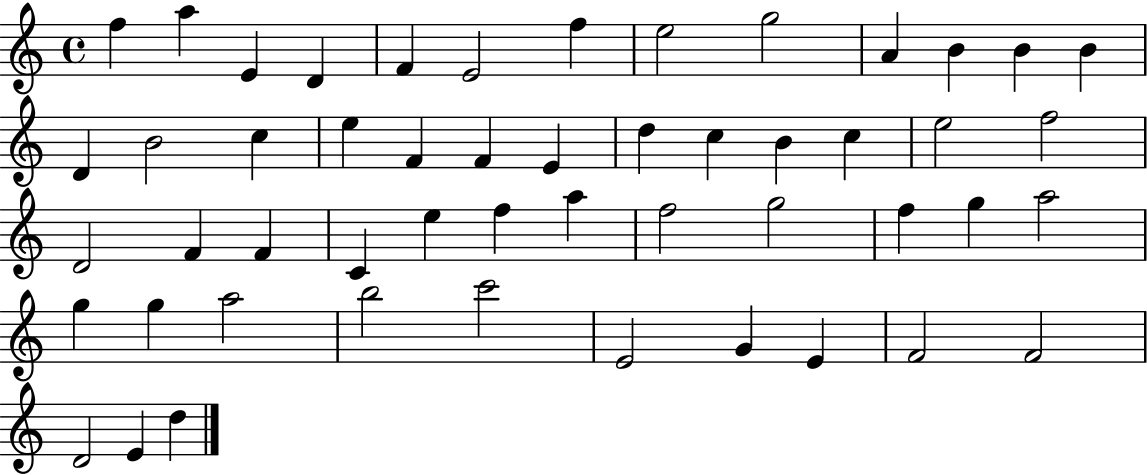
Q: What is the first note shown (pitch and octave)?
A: F5